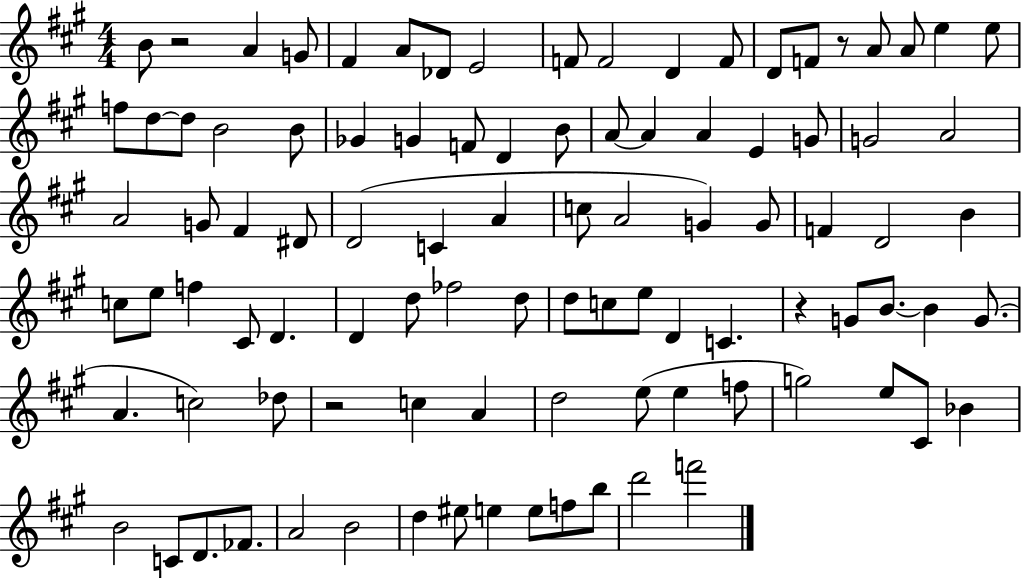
X:1
T:
M:4/4
L:1/8
K:A
B z4 A2 =G | F2 A _D E4 | =F =F4 D2 =F | D =F z A A e2 e |
=f d- d B4 B | _G2 =G2 =F D2 B | A- A2 A2 E2 =G | =G4 A4 |
A4 =G F2 ^D | (D4 =C2 A2 | =c A4 =G2) =G | =F2 D4 B2 |
=c e =f2 ^C D3 | D2 d _f4 d | d =c e D2 =C3 | z2 =G B3/2- B2 (=G3/2 |
A3 =c4) _d | z4 =c2 A2 | d4 (e e2 =f | =g4) e C _B2 |
B4 =C D3/2 _F3/2 | A4 B4 | d2 ^e =e2 =e =f b | d'4 =f'4 |]